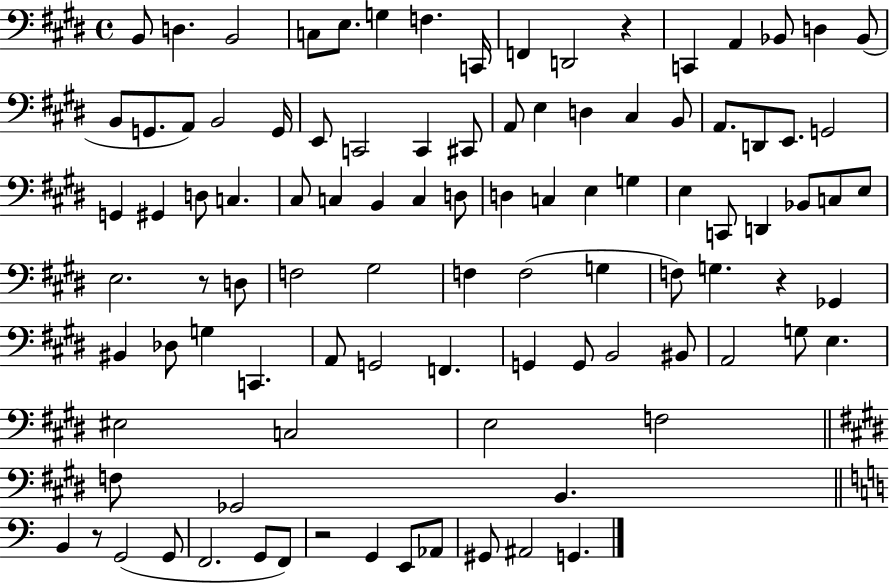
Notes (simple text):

B2/e D3/q. B2/h C3/e E3/e. G3/q F3/q. C2/s F2/q D2/h R/q C2/q A2/q Bb2/e D3/q Bb2/e B2/e G2/e. A2/e B2/h G2/s E2/e C2/h C2/q C#2/e A2/e E3/q D3/q C#3/q B2/e A2/e. D2/e E2/e. G2/h G2/q G#2/q D3/e C3/q. C#3/e C3/q B2/q C3/q D3/e D3/q C3/q E3/q G3/q E3/q C2/e D2/q Bb2/e C3/e E3/e E3/h. R/e D3/e F3/h G#3/h F3/q F3/h G3/q F3/e G3/q. R/q Gb2/q B#2/q Db3/e G3/q C2/q. A2/e G2/h F2/q. G2/q G2/e B2/h B#2/e A2/h G3/e E3/q. E#3/h C3/h E3/h F3/h F3/e Gb2/h B2/q. B2/q R/e G2/h G2/e F2/h. G2/e F2/e R/h G2/q E2/e Ab2/e G#2/e A#2/h G2/q.